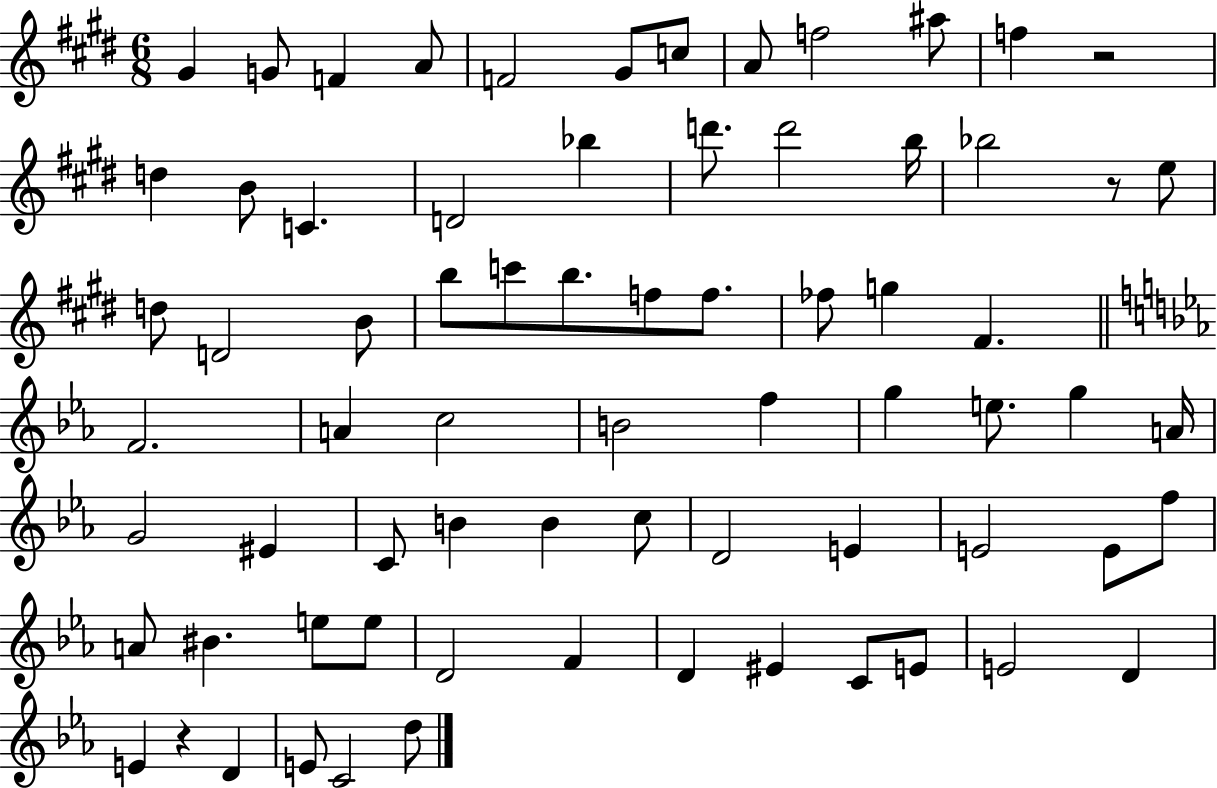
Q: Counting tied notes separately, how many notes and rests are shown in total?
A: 72